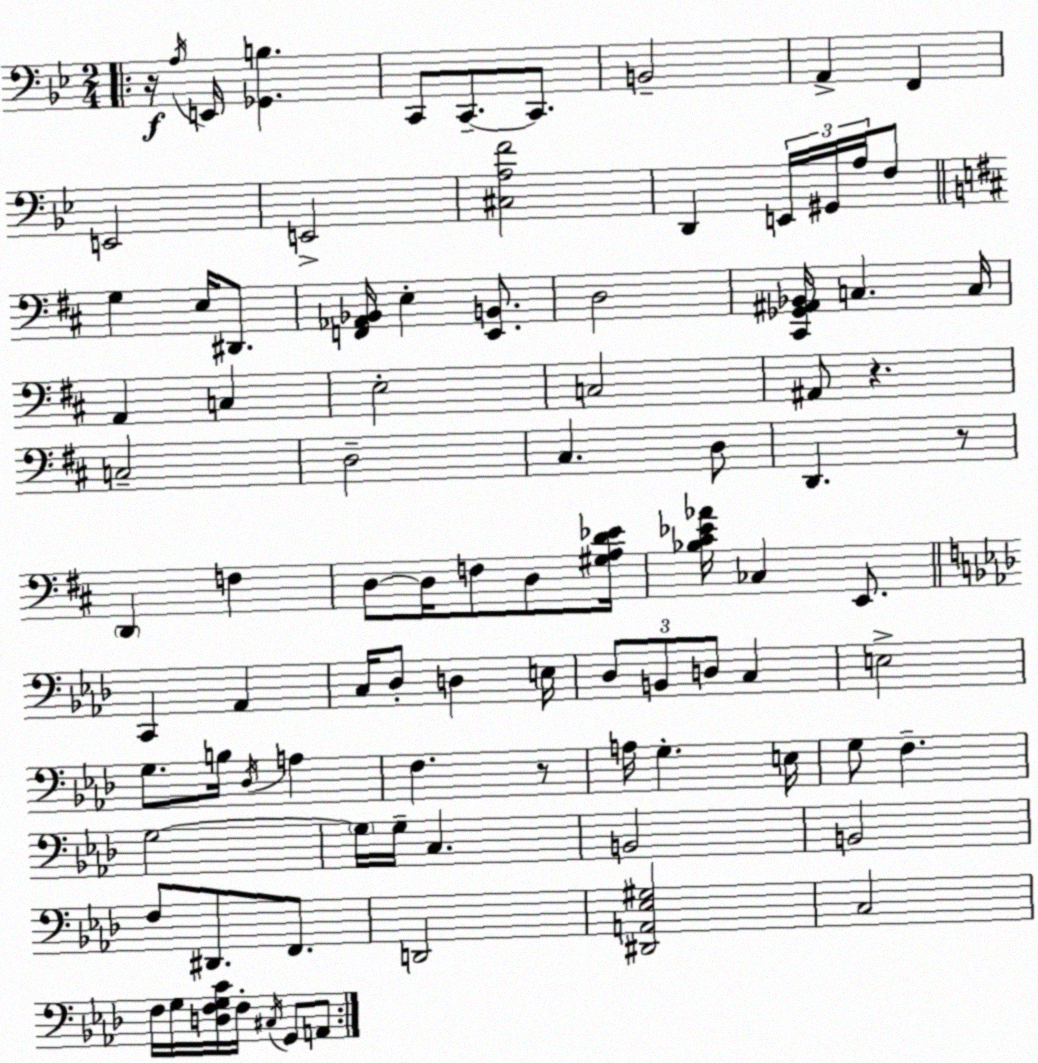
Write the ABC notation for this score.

X:1
T:
M:2/4
L:1/8
K:Gm clef=bass
|: !f!z/2 {/A,/2} =E,,/2 [_G,,=B,]3 | C,, !tenuto!C,,3/2- C,,3/2 | !tenuto!=B,,4 | !accent!A,,2 F,,2 |
=E,,4 | !accent!=E,,4 | [^C,A,F]4 | D,,2 (3=E,,/2 ^G,,/2 A,/2 F, ||
K:D clef=bass
G,2 E,/2 ^D,,3/2 | [=F,,_A,,_B,,]/2 .E,2 [E,,=B,,]3/2 | D,4 | [C,,_G,,^A,,_B,,]/2 =C,3 =C,/2 |
A,,2 =C,2 | .E,4 | =C,4 | ^A,, z3 |
!tenuto!=C,4 | !tenuto!D,4 | C,3 D, | D,,3 z |
D,,2 =F,2 | D,- D,/2 =F, D, [^G,A,D_E]/2 | [_B,C_E_A]/2 _C,2 =E,,3/2 ||
K:Ab clef=bass
C,,2 A,,2 | C,/2 .D, =D,2 =E,/2 | (3D, =B,, =D, C,2 | !accent!=E,4 |
G,3/2 =B,/2 {/D,/2} =A,2 | F,3 z | =A,/2 .G,3 =E,/2 | G, !tenuto!F,3 |
G,4- | G,/2 !tenuto!G,/2 C,3 | =B,,4 | =B,,4 |
F, ^D,,3/2 F,,3/2 | =D,,4 | [^D,,=A,,E,^G,]4 | C,4 |
F,/2 G,/2 [=D,F,G,C]/2 .F,/2 {/^C,/2} G,, =A,, :|